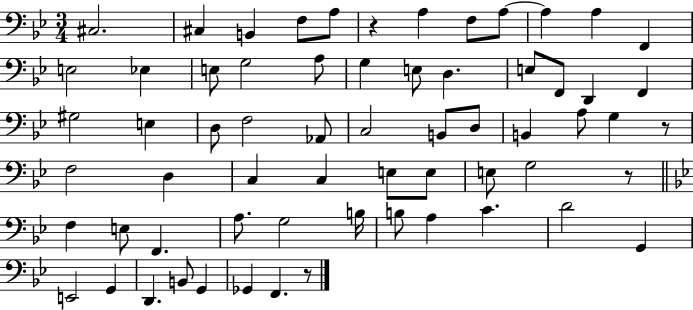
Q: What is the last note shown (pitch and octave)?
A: F2